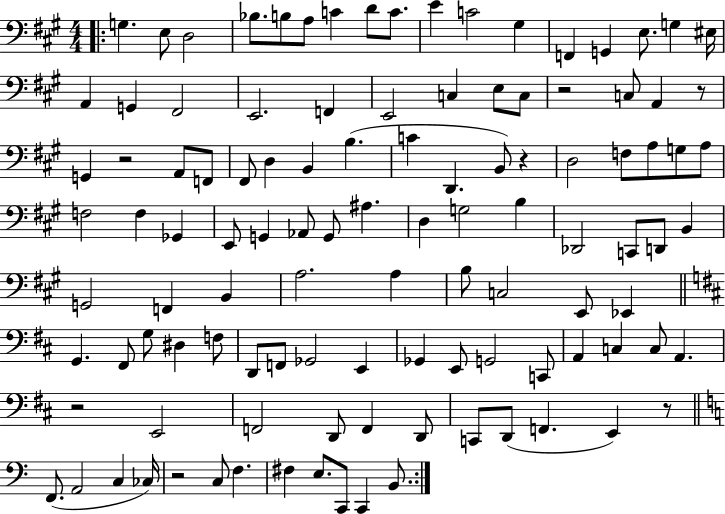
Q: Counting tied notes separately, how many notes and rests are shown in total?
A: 111